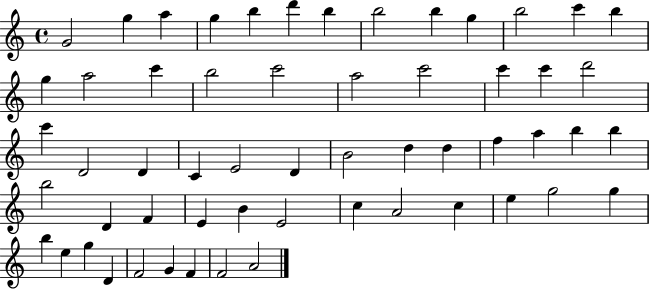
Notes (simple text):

G4/h G5/q A5/q G5/q B5/q D6/q B5/q B5/h B5/q G5/q B5/h C6/q B5/q G5/q A5/h C6/q B5/h C6/h A5/h C6/h C6/q C6/q D6/h C6/q D4/h D4/q C4/q E4/h D4/q B4/h D5/q D5/q F5/q A5/q B5/q B5/q B5/h D4/q F4/q E4/q B4/q E4/h C5/q A4/h C5/q E5/q G5/h G5/q B5/q E5/q G5/q D4/q F4/h G4/q F4/q F4/h A4/h